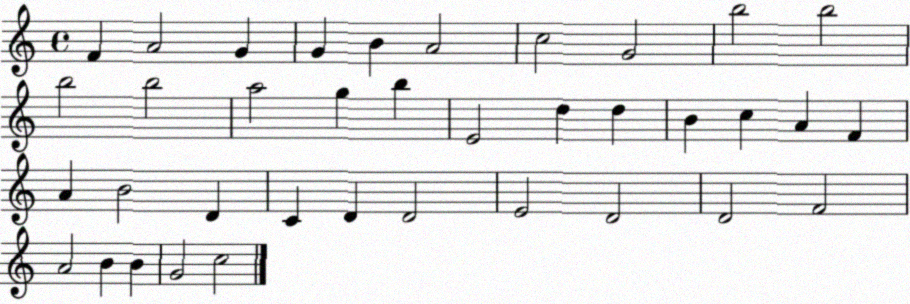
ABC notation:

X:1
T:
M:C
L:1/8
K:C
F2 A4 G2 | G2 B2 A4 | c4 G4 | b4 b4 |
b4 b4 | a4 g2 b2 | E4 d2 d2 | B2 c2 A2 F2 |
A2 B4 D2 | C2 D2 D4 | E4 D4 | D4 F4 |
A4 B2 B2 | G4 c4 |]